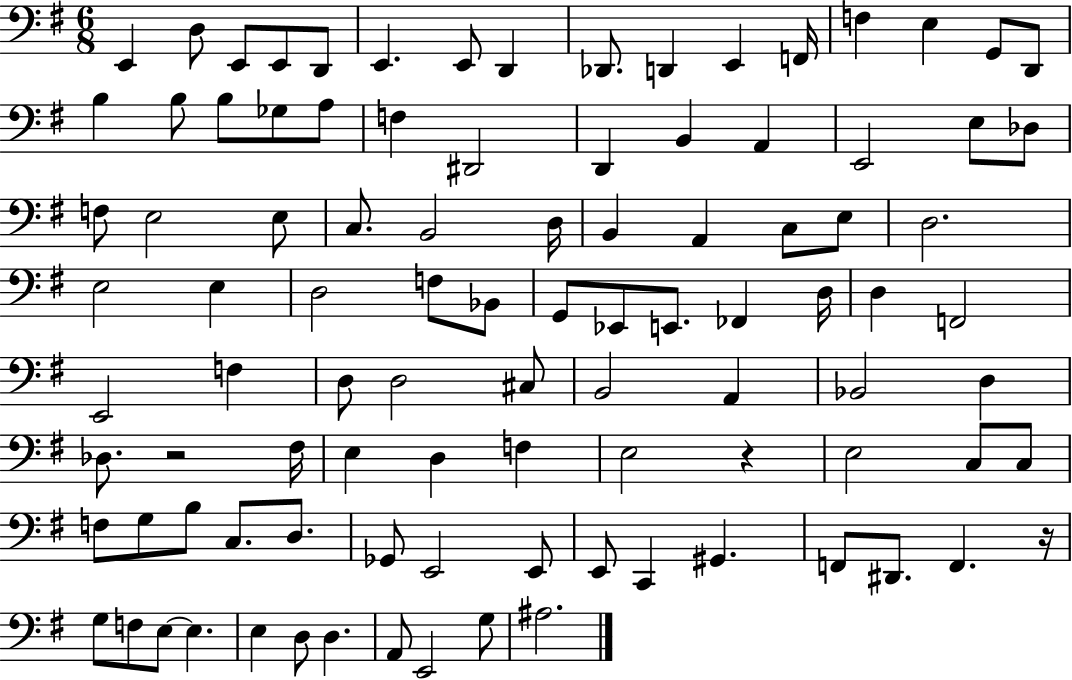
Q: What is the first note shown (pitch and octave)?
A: E2